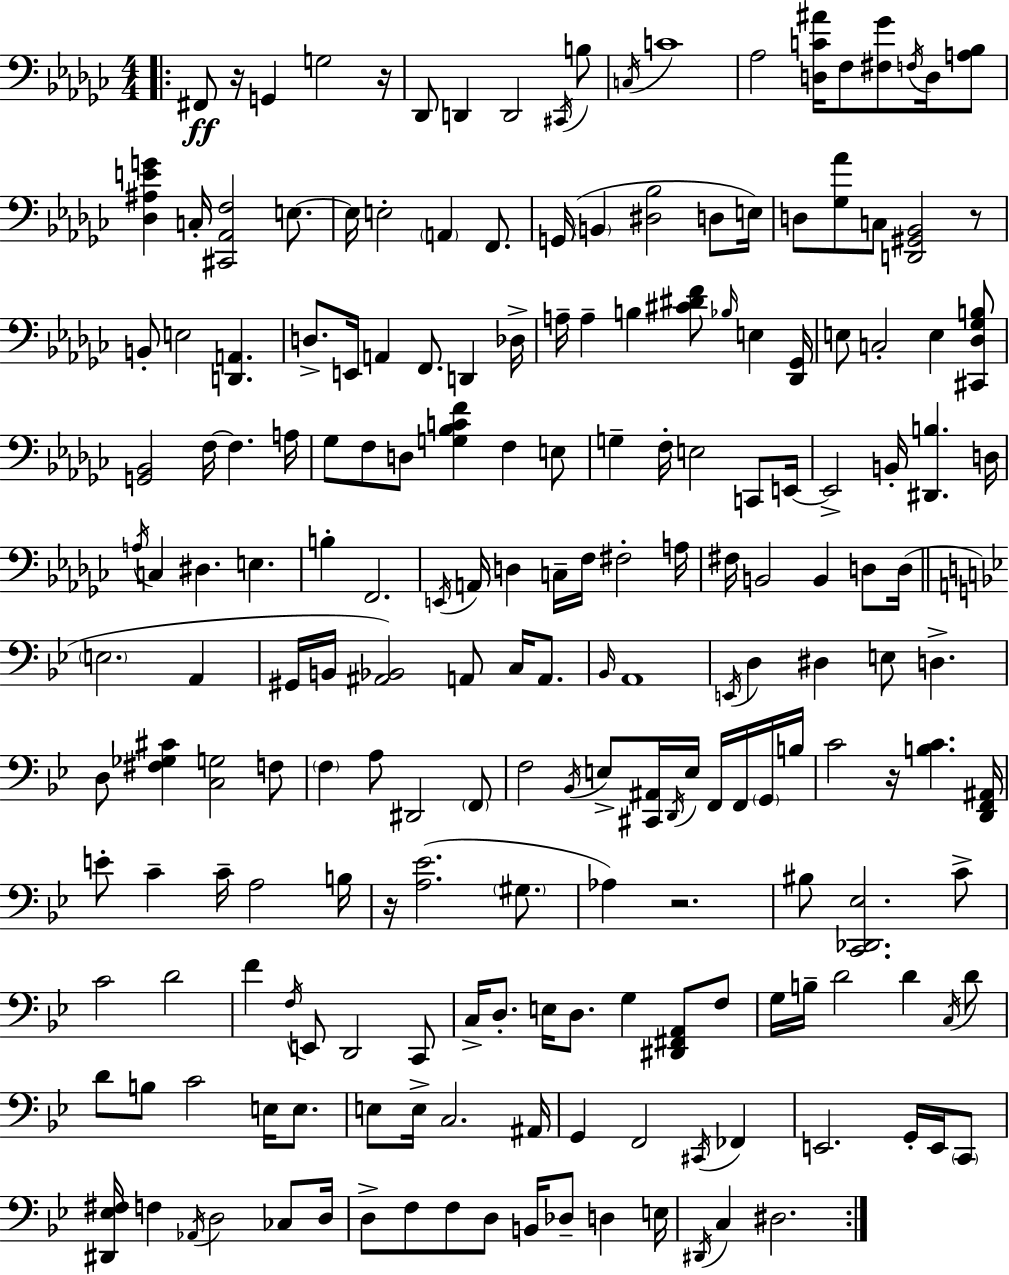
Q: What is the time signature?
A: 4/4